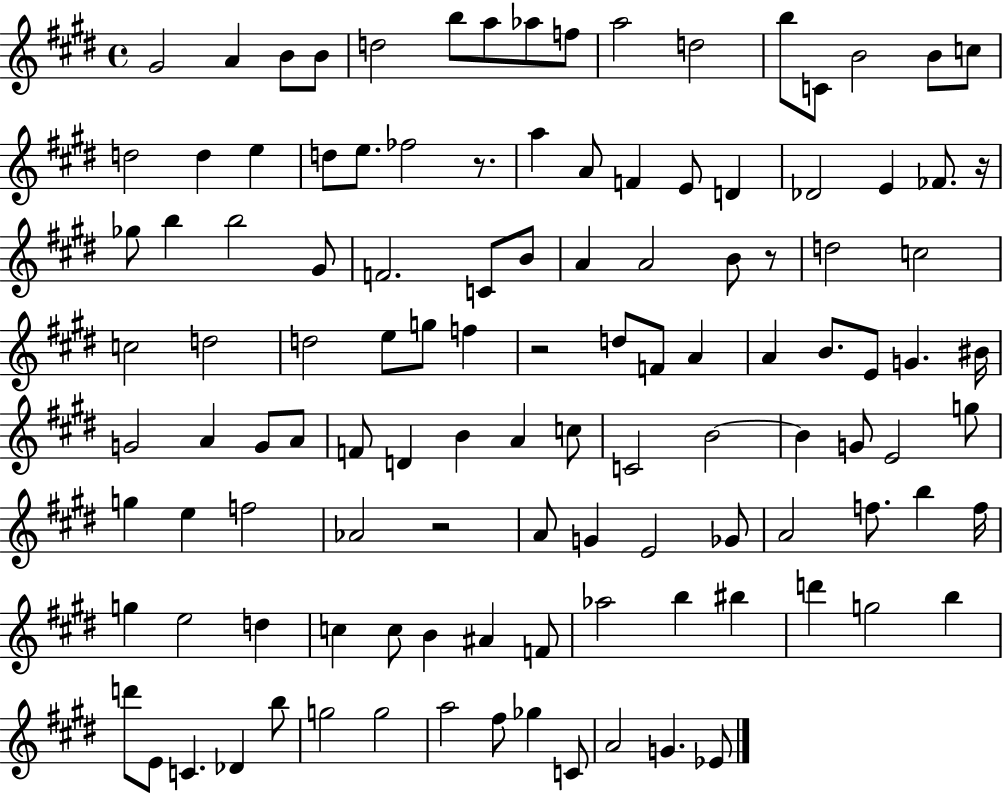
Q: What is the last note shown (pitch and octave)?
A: Eb4